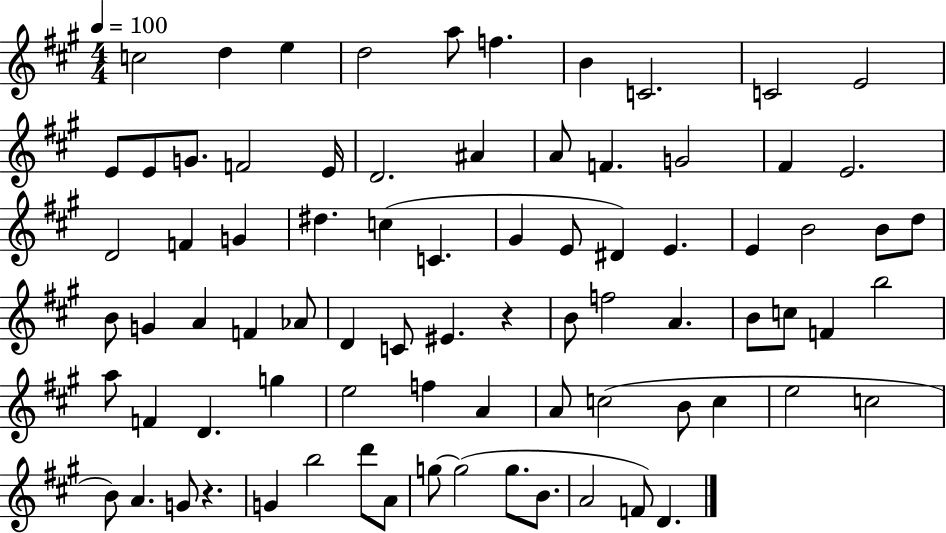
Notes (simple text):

C5/h D5/q E5/q D5/h A5/e F5/q. B4/q C4/h. C4/h E4/h E4/e E4/e G4/e. F4/h E4/s D4/h. A#4/q A4/e F4/q. G4/h F#4/q E4/h. D4/h F4/q G4/q D#5/q. C5/q C4/q. G#4/q E4/e D#4/q E4/q. E4/q B4/h B4/e D5/e B4/e G4/q A4/q F4/q Ab4/e D4/q C4/e E#4/q. R/q B4/e F5/h A4/q. B4/e C5/e F4/q B5/h A5/e F4/q D4/q. G5/q E5/h F5/q A4/q A4/e C5/h B4/e C5/q E5/h C5/h B4/e A4/q. G4/e R/q. G4/q B5/h D6/e A4/e G5/e G5/h G5/e. B4/e. A4/h F4/e D4/q.